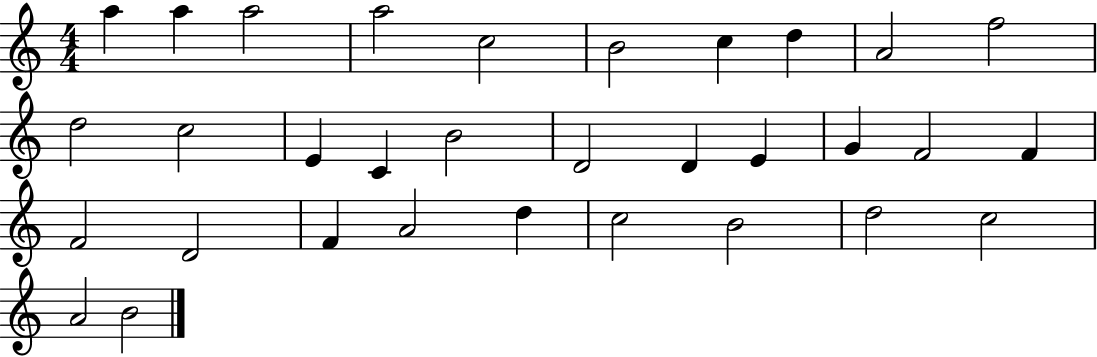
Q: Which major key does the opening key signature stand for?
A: C major